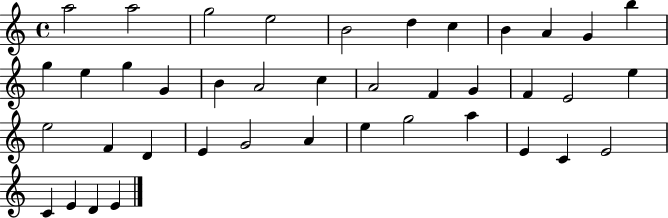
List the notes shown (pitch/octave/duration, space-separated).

A5/h A5/h G5/h E5/h B4/h D5/q C5/q B4/q A4/q G4/q B5/q G5/q E5/q G5/q G4/q B4/q A4/h C5/q A4/h F4/q G4/q F4/q E4/h E5/q E5/h F4/q D4/q E4/q G4/h A4/q E5/q G5/h A5/q E4/q C4/q E4/h C4/q E4/q D4/q E4/q